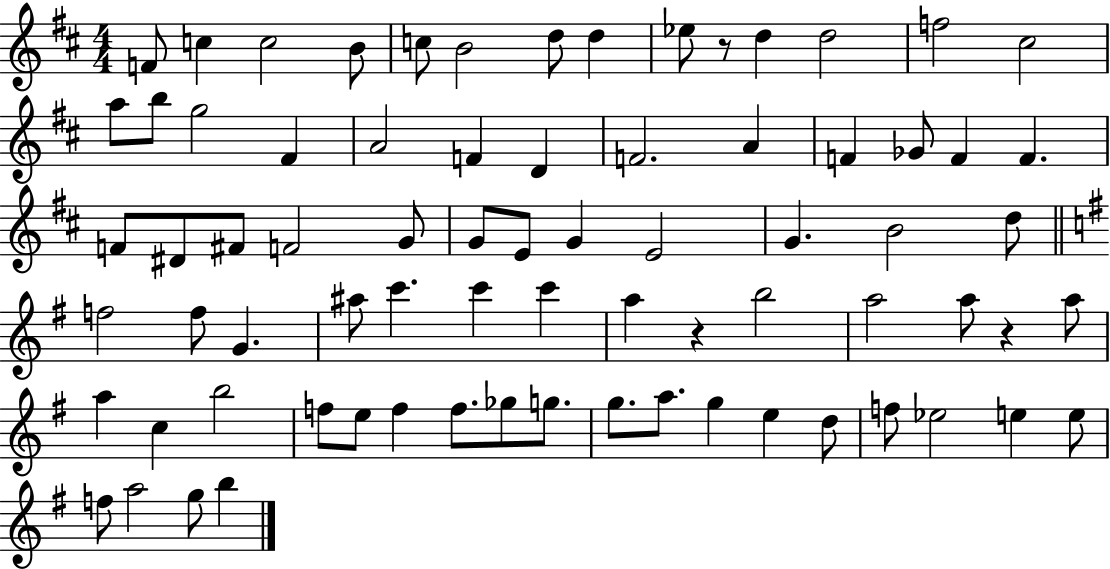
{
  \clef treble
  \numericTimeSignature
  \time 4/4
  \key d \major
  f'8 c''4 c''2 b'8 | c''8 b'2 d''8 d''4 | ees''8 r8 d''4 d''2 | f''2 cis''2 | \break a''8 b''8 g''2 fis'4 | a'2 f'4 d'4 | f'2. a'4 | f'4 ges'8 f'4 f'4. | \break f'8 dis'8 fis'8 f'2 g'8 | g'8 e'8 g'4 e'2 | g'4. b'2 d''8 | \bar "||" \break \key e \minor f''2 f''8 g'4. | ais''8 c'''4. c'''4 c'''4 | a''4 r4 b''2 | a''2 a''8 r4 a''8 | \break a''4 c''4 b''2 | f''8 e''8 f''4 f''8. ges''8 g''8. | g''8. a''8. g''4 e''4 d''8 | f''8 ees''2 e''4 e''8 | \break f''8 a''2 g''8 b''4 | \bar "|."
}